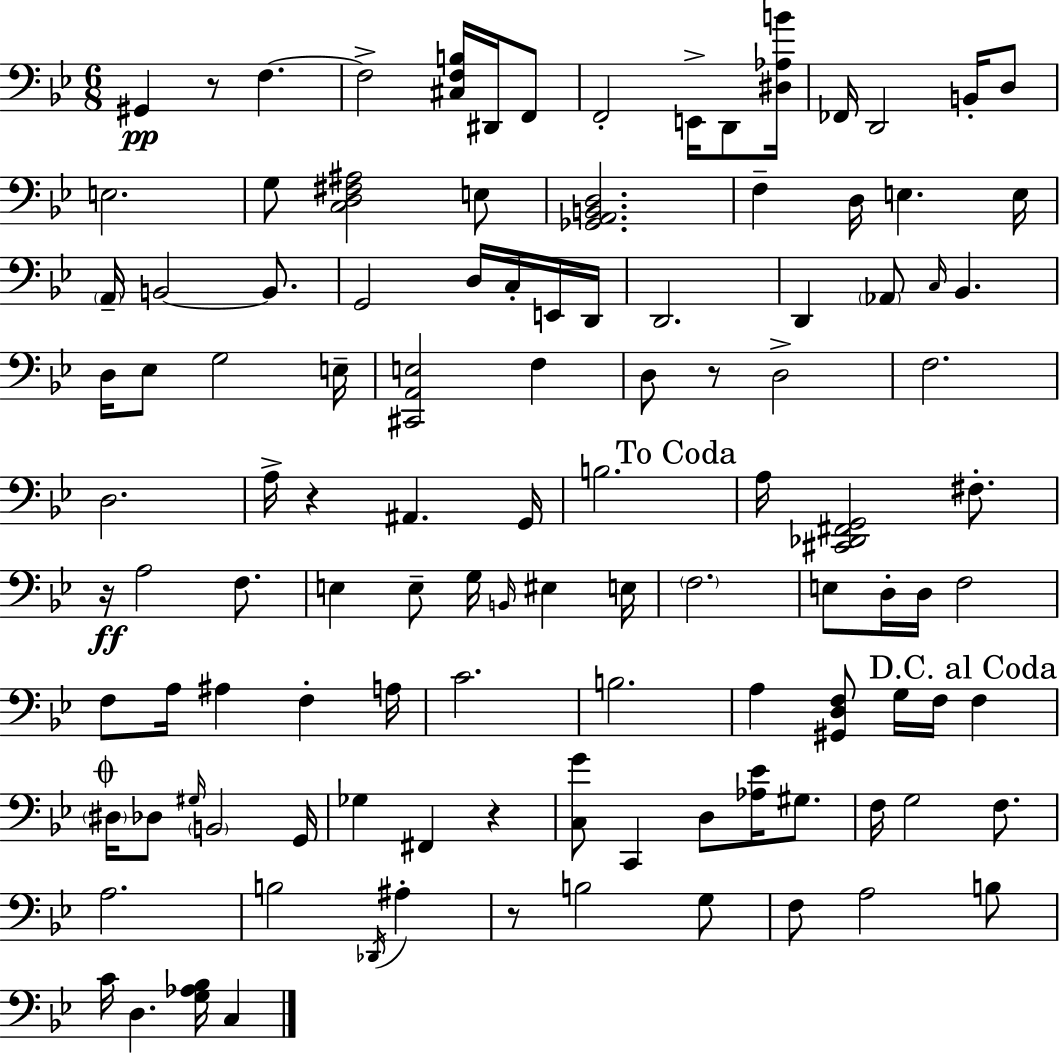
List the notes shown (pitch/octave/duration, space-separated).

G#2/q R/e F3/q. F3/h [C#3,F3,B3]/s D#2/s F2/e F2/h E2/s D2/e [D#3,Ab3,B4]/s Fb2/s D2/h B2/s D3/e E3/h. G3/e [C3,D3,F#3,A#3]/h E3/e [Gb2,A2,B2,D3]/h. F3/q D3/s E3/q. E3/s A2/s B2/h B2/e. G2/h D3/s C3/s E2/s D2/s D2/h. D2/q Ab2/e {C3/s} Bb2/q. D3/s Eb3/e G3/h E3/s [C#2,A2,E3]/h F3/q D3/e R/e D3/h F3/h. D3/h. A3/s R/q A#2/q. G2/s B3/h. A3/s [C#2,Db2,F#2,G2]/h F#3/e. R/s A3/h F3/e. E3/q E3/e G3/s {B2/s} E#3/q E3/s F3/h. E3/e D3/s D3/s F3/h F3/e A3/s A#3/q F3/q A3/s C4/h. B3/h. A3/q [G#2,D3,F3]/e G3/s F3/s F3/q D#3/s Db3/e {G#3/s} B2/h G2/s Gb3/q F#2/q R/q [C3,G4]/e C2/q D3/e [Ab3,Eb4]/s G#3/e. F3/s G3/h F3/e. A3/h. B3/h {Db2/s} A#3/q R/e B3/h G3/e F3/e A3/h B3/e C4/s D3/q. [G3,Ab3,Bb3]/s C3/q